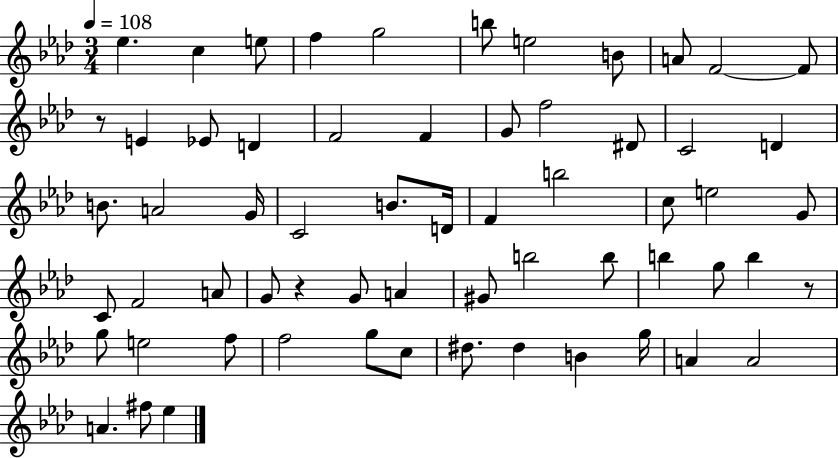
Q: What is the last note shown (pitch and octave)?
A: Eb5